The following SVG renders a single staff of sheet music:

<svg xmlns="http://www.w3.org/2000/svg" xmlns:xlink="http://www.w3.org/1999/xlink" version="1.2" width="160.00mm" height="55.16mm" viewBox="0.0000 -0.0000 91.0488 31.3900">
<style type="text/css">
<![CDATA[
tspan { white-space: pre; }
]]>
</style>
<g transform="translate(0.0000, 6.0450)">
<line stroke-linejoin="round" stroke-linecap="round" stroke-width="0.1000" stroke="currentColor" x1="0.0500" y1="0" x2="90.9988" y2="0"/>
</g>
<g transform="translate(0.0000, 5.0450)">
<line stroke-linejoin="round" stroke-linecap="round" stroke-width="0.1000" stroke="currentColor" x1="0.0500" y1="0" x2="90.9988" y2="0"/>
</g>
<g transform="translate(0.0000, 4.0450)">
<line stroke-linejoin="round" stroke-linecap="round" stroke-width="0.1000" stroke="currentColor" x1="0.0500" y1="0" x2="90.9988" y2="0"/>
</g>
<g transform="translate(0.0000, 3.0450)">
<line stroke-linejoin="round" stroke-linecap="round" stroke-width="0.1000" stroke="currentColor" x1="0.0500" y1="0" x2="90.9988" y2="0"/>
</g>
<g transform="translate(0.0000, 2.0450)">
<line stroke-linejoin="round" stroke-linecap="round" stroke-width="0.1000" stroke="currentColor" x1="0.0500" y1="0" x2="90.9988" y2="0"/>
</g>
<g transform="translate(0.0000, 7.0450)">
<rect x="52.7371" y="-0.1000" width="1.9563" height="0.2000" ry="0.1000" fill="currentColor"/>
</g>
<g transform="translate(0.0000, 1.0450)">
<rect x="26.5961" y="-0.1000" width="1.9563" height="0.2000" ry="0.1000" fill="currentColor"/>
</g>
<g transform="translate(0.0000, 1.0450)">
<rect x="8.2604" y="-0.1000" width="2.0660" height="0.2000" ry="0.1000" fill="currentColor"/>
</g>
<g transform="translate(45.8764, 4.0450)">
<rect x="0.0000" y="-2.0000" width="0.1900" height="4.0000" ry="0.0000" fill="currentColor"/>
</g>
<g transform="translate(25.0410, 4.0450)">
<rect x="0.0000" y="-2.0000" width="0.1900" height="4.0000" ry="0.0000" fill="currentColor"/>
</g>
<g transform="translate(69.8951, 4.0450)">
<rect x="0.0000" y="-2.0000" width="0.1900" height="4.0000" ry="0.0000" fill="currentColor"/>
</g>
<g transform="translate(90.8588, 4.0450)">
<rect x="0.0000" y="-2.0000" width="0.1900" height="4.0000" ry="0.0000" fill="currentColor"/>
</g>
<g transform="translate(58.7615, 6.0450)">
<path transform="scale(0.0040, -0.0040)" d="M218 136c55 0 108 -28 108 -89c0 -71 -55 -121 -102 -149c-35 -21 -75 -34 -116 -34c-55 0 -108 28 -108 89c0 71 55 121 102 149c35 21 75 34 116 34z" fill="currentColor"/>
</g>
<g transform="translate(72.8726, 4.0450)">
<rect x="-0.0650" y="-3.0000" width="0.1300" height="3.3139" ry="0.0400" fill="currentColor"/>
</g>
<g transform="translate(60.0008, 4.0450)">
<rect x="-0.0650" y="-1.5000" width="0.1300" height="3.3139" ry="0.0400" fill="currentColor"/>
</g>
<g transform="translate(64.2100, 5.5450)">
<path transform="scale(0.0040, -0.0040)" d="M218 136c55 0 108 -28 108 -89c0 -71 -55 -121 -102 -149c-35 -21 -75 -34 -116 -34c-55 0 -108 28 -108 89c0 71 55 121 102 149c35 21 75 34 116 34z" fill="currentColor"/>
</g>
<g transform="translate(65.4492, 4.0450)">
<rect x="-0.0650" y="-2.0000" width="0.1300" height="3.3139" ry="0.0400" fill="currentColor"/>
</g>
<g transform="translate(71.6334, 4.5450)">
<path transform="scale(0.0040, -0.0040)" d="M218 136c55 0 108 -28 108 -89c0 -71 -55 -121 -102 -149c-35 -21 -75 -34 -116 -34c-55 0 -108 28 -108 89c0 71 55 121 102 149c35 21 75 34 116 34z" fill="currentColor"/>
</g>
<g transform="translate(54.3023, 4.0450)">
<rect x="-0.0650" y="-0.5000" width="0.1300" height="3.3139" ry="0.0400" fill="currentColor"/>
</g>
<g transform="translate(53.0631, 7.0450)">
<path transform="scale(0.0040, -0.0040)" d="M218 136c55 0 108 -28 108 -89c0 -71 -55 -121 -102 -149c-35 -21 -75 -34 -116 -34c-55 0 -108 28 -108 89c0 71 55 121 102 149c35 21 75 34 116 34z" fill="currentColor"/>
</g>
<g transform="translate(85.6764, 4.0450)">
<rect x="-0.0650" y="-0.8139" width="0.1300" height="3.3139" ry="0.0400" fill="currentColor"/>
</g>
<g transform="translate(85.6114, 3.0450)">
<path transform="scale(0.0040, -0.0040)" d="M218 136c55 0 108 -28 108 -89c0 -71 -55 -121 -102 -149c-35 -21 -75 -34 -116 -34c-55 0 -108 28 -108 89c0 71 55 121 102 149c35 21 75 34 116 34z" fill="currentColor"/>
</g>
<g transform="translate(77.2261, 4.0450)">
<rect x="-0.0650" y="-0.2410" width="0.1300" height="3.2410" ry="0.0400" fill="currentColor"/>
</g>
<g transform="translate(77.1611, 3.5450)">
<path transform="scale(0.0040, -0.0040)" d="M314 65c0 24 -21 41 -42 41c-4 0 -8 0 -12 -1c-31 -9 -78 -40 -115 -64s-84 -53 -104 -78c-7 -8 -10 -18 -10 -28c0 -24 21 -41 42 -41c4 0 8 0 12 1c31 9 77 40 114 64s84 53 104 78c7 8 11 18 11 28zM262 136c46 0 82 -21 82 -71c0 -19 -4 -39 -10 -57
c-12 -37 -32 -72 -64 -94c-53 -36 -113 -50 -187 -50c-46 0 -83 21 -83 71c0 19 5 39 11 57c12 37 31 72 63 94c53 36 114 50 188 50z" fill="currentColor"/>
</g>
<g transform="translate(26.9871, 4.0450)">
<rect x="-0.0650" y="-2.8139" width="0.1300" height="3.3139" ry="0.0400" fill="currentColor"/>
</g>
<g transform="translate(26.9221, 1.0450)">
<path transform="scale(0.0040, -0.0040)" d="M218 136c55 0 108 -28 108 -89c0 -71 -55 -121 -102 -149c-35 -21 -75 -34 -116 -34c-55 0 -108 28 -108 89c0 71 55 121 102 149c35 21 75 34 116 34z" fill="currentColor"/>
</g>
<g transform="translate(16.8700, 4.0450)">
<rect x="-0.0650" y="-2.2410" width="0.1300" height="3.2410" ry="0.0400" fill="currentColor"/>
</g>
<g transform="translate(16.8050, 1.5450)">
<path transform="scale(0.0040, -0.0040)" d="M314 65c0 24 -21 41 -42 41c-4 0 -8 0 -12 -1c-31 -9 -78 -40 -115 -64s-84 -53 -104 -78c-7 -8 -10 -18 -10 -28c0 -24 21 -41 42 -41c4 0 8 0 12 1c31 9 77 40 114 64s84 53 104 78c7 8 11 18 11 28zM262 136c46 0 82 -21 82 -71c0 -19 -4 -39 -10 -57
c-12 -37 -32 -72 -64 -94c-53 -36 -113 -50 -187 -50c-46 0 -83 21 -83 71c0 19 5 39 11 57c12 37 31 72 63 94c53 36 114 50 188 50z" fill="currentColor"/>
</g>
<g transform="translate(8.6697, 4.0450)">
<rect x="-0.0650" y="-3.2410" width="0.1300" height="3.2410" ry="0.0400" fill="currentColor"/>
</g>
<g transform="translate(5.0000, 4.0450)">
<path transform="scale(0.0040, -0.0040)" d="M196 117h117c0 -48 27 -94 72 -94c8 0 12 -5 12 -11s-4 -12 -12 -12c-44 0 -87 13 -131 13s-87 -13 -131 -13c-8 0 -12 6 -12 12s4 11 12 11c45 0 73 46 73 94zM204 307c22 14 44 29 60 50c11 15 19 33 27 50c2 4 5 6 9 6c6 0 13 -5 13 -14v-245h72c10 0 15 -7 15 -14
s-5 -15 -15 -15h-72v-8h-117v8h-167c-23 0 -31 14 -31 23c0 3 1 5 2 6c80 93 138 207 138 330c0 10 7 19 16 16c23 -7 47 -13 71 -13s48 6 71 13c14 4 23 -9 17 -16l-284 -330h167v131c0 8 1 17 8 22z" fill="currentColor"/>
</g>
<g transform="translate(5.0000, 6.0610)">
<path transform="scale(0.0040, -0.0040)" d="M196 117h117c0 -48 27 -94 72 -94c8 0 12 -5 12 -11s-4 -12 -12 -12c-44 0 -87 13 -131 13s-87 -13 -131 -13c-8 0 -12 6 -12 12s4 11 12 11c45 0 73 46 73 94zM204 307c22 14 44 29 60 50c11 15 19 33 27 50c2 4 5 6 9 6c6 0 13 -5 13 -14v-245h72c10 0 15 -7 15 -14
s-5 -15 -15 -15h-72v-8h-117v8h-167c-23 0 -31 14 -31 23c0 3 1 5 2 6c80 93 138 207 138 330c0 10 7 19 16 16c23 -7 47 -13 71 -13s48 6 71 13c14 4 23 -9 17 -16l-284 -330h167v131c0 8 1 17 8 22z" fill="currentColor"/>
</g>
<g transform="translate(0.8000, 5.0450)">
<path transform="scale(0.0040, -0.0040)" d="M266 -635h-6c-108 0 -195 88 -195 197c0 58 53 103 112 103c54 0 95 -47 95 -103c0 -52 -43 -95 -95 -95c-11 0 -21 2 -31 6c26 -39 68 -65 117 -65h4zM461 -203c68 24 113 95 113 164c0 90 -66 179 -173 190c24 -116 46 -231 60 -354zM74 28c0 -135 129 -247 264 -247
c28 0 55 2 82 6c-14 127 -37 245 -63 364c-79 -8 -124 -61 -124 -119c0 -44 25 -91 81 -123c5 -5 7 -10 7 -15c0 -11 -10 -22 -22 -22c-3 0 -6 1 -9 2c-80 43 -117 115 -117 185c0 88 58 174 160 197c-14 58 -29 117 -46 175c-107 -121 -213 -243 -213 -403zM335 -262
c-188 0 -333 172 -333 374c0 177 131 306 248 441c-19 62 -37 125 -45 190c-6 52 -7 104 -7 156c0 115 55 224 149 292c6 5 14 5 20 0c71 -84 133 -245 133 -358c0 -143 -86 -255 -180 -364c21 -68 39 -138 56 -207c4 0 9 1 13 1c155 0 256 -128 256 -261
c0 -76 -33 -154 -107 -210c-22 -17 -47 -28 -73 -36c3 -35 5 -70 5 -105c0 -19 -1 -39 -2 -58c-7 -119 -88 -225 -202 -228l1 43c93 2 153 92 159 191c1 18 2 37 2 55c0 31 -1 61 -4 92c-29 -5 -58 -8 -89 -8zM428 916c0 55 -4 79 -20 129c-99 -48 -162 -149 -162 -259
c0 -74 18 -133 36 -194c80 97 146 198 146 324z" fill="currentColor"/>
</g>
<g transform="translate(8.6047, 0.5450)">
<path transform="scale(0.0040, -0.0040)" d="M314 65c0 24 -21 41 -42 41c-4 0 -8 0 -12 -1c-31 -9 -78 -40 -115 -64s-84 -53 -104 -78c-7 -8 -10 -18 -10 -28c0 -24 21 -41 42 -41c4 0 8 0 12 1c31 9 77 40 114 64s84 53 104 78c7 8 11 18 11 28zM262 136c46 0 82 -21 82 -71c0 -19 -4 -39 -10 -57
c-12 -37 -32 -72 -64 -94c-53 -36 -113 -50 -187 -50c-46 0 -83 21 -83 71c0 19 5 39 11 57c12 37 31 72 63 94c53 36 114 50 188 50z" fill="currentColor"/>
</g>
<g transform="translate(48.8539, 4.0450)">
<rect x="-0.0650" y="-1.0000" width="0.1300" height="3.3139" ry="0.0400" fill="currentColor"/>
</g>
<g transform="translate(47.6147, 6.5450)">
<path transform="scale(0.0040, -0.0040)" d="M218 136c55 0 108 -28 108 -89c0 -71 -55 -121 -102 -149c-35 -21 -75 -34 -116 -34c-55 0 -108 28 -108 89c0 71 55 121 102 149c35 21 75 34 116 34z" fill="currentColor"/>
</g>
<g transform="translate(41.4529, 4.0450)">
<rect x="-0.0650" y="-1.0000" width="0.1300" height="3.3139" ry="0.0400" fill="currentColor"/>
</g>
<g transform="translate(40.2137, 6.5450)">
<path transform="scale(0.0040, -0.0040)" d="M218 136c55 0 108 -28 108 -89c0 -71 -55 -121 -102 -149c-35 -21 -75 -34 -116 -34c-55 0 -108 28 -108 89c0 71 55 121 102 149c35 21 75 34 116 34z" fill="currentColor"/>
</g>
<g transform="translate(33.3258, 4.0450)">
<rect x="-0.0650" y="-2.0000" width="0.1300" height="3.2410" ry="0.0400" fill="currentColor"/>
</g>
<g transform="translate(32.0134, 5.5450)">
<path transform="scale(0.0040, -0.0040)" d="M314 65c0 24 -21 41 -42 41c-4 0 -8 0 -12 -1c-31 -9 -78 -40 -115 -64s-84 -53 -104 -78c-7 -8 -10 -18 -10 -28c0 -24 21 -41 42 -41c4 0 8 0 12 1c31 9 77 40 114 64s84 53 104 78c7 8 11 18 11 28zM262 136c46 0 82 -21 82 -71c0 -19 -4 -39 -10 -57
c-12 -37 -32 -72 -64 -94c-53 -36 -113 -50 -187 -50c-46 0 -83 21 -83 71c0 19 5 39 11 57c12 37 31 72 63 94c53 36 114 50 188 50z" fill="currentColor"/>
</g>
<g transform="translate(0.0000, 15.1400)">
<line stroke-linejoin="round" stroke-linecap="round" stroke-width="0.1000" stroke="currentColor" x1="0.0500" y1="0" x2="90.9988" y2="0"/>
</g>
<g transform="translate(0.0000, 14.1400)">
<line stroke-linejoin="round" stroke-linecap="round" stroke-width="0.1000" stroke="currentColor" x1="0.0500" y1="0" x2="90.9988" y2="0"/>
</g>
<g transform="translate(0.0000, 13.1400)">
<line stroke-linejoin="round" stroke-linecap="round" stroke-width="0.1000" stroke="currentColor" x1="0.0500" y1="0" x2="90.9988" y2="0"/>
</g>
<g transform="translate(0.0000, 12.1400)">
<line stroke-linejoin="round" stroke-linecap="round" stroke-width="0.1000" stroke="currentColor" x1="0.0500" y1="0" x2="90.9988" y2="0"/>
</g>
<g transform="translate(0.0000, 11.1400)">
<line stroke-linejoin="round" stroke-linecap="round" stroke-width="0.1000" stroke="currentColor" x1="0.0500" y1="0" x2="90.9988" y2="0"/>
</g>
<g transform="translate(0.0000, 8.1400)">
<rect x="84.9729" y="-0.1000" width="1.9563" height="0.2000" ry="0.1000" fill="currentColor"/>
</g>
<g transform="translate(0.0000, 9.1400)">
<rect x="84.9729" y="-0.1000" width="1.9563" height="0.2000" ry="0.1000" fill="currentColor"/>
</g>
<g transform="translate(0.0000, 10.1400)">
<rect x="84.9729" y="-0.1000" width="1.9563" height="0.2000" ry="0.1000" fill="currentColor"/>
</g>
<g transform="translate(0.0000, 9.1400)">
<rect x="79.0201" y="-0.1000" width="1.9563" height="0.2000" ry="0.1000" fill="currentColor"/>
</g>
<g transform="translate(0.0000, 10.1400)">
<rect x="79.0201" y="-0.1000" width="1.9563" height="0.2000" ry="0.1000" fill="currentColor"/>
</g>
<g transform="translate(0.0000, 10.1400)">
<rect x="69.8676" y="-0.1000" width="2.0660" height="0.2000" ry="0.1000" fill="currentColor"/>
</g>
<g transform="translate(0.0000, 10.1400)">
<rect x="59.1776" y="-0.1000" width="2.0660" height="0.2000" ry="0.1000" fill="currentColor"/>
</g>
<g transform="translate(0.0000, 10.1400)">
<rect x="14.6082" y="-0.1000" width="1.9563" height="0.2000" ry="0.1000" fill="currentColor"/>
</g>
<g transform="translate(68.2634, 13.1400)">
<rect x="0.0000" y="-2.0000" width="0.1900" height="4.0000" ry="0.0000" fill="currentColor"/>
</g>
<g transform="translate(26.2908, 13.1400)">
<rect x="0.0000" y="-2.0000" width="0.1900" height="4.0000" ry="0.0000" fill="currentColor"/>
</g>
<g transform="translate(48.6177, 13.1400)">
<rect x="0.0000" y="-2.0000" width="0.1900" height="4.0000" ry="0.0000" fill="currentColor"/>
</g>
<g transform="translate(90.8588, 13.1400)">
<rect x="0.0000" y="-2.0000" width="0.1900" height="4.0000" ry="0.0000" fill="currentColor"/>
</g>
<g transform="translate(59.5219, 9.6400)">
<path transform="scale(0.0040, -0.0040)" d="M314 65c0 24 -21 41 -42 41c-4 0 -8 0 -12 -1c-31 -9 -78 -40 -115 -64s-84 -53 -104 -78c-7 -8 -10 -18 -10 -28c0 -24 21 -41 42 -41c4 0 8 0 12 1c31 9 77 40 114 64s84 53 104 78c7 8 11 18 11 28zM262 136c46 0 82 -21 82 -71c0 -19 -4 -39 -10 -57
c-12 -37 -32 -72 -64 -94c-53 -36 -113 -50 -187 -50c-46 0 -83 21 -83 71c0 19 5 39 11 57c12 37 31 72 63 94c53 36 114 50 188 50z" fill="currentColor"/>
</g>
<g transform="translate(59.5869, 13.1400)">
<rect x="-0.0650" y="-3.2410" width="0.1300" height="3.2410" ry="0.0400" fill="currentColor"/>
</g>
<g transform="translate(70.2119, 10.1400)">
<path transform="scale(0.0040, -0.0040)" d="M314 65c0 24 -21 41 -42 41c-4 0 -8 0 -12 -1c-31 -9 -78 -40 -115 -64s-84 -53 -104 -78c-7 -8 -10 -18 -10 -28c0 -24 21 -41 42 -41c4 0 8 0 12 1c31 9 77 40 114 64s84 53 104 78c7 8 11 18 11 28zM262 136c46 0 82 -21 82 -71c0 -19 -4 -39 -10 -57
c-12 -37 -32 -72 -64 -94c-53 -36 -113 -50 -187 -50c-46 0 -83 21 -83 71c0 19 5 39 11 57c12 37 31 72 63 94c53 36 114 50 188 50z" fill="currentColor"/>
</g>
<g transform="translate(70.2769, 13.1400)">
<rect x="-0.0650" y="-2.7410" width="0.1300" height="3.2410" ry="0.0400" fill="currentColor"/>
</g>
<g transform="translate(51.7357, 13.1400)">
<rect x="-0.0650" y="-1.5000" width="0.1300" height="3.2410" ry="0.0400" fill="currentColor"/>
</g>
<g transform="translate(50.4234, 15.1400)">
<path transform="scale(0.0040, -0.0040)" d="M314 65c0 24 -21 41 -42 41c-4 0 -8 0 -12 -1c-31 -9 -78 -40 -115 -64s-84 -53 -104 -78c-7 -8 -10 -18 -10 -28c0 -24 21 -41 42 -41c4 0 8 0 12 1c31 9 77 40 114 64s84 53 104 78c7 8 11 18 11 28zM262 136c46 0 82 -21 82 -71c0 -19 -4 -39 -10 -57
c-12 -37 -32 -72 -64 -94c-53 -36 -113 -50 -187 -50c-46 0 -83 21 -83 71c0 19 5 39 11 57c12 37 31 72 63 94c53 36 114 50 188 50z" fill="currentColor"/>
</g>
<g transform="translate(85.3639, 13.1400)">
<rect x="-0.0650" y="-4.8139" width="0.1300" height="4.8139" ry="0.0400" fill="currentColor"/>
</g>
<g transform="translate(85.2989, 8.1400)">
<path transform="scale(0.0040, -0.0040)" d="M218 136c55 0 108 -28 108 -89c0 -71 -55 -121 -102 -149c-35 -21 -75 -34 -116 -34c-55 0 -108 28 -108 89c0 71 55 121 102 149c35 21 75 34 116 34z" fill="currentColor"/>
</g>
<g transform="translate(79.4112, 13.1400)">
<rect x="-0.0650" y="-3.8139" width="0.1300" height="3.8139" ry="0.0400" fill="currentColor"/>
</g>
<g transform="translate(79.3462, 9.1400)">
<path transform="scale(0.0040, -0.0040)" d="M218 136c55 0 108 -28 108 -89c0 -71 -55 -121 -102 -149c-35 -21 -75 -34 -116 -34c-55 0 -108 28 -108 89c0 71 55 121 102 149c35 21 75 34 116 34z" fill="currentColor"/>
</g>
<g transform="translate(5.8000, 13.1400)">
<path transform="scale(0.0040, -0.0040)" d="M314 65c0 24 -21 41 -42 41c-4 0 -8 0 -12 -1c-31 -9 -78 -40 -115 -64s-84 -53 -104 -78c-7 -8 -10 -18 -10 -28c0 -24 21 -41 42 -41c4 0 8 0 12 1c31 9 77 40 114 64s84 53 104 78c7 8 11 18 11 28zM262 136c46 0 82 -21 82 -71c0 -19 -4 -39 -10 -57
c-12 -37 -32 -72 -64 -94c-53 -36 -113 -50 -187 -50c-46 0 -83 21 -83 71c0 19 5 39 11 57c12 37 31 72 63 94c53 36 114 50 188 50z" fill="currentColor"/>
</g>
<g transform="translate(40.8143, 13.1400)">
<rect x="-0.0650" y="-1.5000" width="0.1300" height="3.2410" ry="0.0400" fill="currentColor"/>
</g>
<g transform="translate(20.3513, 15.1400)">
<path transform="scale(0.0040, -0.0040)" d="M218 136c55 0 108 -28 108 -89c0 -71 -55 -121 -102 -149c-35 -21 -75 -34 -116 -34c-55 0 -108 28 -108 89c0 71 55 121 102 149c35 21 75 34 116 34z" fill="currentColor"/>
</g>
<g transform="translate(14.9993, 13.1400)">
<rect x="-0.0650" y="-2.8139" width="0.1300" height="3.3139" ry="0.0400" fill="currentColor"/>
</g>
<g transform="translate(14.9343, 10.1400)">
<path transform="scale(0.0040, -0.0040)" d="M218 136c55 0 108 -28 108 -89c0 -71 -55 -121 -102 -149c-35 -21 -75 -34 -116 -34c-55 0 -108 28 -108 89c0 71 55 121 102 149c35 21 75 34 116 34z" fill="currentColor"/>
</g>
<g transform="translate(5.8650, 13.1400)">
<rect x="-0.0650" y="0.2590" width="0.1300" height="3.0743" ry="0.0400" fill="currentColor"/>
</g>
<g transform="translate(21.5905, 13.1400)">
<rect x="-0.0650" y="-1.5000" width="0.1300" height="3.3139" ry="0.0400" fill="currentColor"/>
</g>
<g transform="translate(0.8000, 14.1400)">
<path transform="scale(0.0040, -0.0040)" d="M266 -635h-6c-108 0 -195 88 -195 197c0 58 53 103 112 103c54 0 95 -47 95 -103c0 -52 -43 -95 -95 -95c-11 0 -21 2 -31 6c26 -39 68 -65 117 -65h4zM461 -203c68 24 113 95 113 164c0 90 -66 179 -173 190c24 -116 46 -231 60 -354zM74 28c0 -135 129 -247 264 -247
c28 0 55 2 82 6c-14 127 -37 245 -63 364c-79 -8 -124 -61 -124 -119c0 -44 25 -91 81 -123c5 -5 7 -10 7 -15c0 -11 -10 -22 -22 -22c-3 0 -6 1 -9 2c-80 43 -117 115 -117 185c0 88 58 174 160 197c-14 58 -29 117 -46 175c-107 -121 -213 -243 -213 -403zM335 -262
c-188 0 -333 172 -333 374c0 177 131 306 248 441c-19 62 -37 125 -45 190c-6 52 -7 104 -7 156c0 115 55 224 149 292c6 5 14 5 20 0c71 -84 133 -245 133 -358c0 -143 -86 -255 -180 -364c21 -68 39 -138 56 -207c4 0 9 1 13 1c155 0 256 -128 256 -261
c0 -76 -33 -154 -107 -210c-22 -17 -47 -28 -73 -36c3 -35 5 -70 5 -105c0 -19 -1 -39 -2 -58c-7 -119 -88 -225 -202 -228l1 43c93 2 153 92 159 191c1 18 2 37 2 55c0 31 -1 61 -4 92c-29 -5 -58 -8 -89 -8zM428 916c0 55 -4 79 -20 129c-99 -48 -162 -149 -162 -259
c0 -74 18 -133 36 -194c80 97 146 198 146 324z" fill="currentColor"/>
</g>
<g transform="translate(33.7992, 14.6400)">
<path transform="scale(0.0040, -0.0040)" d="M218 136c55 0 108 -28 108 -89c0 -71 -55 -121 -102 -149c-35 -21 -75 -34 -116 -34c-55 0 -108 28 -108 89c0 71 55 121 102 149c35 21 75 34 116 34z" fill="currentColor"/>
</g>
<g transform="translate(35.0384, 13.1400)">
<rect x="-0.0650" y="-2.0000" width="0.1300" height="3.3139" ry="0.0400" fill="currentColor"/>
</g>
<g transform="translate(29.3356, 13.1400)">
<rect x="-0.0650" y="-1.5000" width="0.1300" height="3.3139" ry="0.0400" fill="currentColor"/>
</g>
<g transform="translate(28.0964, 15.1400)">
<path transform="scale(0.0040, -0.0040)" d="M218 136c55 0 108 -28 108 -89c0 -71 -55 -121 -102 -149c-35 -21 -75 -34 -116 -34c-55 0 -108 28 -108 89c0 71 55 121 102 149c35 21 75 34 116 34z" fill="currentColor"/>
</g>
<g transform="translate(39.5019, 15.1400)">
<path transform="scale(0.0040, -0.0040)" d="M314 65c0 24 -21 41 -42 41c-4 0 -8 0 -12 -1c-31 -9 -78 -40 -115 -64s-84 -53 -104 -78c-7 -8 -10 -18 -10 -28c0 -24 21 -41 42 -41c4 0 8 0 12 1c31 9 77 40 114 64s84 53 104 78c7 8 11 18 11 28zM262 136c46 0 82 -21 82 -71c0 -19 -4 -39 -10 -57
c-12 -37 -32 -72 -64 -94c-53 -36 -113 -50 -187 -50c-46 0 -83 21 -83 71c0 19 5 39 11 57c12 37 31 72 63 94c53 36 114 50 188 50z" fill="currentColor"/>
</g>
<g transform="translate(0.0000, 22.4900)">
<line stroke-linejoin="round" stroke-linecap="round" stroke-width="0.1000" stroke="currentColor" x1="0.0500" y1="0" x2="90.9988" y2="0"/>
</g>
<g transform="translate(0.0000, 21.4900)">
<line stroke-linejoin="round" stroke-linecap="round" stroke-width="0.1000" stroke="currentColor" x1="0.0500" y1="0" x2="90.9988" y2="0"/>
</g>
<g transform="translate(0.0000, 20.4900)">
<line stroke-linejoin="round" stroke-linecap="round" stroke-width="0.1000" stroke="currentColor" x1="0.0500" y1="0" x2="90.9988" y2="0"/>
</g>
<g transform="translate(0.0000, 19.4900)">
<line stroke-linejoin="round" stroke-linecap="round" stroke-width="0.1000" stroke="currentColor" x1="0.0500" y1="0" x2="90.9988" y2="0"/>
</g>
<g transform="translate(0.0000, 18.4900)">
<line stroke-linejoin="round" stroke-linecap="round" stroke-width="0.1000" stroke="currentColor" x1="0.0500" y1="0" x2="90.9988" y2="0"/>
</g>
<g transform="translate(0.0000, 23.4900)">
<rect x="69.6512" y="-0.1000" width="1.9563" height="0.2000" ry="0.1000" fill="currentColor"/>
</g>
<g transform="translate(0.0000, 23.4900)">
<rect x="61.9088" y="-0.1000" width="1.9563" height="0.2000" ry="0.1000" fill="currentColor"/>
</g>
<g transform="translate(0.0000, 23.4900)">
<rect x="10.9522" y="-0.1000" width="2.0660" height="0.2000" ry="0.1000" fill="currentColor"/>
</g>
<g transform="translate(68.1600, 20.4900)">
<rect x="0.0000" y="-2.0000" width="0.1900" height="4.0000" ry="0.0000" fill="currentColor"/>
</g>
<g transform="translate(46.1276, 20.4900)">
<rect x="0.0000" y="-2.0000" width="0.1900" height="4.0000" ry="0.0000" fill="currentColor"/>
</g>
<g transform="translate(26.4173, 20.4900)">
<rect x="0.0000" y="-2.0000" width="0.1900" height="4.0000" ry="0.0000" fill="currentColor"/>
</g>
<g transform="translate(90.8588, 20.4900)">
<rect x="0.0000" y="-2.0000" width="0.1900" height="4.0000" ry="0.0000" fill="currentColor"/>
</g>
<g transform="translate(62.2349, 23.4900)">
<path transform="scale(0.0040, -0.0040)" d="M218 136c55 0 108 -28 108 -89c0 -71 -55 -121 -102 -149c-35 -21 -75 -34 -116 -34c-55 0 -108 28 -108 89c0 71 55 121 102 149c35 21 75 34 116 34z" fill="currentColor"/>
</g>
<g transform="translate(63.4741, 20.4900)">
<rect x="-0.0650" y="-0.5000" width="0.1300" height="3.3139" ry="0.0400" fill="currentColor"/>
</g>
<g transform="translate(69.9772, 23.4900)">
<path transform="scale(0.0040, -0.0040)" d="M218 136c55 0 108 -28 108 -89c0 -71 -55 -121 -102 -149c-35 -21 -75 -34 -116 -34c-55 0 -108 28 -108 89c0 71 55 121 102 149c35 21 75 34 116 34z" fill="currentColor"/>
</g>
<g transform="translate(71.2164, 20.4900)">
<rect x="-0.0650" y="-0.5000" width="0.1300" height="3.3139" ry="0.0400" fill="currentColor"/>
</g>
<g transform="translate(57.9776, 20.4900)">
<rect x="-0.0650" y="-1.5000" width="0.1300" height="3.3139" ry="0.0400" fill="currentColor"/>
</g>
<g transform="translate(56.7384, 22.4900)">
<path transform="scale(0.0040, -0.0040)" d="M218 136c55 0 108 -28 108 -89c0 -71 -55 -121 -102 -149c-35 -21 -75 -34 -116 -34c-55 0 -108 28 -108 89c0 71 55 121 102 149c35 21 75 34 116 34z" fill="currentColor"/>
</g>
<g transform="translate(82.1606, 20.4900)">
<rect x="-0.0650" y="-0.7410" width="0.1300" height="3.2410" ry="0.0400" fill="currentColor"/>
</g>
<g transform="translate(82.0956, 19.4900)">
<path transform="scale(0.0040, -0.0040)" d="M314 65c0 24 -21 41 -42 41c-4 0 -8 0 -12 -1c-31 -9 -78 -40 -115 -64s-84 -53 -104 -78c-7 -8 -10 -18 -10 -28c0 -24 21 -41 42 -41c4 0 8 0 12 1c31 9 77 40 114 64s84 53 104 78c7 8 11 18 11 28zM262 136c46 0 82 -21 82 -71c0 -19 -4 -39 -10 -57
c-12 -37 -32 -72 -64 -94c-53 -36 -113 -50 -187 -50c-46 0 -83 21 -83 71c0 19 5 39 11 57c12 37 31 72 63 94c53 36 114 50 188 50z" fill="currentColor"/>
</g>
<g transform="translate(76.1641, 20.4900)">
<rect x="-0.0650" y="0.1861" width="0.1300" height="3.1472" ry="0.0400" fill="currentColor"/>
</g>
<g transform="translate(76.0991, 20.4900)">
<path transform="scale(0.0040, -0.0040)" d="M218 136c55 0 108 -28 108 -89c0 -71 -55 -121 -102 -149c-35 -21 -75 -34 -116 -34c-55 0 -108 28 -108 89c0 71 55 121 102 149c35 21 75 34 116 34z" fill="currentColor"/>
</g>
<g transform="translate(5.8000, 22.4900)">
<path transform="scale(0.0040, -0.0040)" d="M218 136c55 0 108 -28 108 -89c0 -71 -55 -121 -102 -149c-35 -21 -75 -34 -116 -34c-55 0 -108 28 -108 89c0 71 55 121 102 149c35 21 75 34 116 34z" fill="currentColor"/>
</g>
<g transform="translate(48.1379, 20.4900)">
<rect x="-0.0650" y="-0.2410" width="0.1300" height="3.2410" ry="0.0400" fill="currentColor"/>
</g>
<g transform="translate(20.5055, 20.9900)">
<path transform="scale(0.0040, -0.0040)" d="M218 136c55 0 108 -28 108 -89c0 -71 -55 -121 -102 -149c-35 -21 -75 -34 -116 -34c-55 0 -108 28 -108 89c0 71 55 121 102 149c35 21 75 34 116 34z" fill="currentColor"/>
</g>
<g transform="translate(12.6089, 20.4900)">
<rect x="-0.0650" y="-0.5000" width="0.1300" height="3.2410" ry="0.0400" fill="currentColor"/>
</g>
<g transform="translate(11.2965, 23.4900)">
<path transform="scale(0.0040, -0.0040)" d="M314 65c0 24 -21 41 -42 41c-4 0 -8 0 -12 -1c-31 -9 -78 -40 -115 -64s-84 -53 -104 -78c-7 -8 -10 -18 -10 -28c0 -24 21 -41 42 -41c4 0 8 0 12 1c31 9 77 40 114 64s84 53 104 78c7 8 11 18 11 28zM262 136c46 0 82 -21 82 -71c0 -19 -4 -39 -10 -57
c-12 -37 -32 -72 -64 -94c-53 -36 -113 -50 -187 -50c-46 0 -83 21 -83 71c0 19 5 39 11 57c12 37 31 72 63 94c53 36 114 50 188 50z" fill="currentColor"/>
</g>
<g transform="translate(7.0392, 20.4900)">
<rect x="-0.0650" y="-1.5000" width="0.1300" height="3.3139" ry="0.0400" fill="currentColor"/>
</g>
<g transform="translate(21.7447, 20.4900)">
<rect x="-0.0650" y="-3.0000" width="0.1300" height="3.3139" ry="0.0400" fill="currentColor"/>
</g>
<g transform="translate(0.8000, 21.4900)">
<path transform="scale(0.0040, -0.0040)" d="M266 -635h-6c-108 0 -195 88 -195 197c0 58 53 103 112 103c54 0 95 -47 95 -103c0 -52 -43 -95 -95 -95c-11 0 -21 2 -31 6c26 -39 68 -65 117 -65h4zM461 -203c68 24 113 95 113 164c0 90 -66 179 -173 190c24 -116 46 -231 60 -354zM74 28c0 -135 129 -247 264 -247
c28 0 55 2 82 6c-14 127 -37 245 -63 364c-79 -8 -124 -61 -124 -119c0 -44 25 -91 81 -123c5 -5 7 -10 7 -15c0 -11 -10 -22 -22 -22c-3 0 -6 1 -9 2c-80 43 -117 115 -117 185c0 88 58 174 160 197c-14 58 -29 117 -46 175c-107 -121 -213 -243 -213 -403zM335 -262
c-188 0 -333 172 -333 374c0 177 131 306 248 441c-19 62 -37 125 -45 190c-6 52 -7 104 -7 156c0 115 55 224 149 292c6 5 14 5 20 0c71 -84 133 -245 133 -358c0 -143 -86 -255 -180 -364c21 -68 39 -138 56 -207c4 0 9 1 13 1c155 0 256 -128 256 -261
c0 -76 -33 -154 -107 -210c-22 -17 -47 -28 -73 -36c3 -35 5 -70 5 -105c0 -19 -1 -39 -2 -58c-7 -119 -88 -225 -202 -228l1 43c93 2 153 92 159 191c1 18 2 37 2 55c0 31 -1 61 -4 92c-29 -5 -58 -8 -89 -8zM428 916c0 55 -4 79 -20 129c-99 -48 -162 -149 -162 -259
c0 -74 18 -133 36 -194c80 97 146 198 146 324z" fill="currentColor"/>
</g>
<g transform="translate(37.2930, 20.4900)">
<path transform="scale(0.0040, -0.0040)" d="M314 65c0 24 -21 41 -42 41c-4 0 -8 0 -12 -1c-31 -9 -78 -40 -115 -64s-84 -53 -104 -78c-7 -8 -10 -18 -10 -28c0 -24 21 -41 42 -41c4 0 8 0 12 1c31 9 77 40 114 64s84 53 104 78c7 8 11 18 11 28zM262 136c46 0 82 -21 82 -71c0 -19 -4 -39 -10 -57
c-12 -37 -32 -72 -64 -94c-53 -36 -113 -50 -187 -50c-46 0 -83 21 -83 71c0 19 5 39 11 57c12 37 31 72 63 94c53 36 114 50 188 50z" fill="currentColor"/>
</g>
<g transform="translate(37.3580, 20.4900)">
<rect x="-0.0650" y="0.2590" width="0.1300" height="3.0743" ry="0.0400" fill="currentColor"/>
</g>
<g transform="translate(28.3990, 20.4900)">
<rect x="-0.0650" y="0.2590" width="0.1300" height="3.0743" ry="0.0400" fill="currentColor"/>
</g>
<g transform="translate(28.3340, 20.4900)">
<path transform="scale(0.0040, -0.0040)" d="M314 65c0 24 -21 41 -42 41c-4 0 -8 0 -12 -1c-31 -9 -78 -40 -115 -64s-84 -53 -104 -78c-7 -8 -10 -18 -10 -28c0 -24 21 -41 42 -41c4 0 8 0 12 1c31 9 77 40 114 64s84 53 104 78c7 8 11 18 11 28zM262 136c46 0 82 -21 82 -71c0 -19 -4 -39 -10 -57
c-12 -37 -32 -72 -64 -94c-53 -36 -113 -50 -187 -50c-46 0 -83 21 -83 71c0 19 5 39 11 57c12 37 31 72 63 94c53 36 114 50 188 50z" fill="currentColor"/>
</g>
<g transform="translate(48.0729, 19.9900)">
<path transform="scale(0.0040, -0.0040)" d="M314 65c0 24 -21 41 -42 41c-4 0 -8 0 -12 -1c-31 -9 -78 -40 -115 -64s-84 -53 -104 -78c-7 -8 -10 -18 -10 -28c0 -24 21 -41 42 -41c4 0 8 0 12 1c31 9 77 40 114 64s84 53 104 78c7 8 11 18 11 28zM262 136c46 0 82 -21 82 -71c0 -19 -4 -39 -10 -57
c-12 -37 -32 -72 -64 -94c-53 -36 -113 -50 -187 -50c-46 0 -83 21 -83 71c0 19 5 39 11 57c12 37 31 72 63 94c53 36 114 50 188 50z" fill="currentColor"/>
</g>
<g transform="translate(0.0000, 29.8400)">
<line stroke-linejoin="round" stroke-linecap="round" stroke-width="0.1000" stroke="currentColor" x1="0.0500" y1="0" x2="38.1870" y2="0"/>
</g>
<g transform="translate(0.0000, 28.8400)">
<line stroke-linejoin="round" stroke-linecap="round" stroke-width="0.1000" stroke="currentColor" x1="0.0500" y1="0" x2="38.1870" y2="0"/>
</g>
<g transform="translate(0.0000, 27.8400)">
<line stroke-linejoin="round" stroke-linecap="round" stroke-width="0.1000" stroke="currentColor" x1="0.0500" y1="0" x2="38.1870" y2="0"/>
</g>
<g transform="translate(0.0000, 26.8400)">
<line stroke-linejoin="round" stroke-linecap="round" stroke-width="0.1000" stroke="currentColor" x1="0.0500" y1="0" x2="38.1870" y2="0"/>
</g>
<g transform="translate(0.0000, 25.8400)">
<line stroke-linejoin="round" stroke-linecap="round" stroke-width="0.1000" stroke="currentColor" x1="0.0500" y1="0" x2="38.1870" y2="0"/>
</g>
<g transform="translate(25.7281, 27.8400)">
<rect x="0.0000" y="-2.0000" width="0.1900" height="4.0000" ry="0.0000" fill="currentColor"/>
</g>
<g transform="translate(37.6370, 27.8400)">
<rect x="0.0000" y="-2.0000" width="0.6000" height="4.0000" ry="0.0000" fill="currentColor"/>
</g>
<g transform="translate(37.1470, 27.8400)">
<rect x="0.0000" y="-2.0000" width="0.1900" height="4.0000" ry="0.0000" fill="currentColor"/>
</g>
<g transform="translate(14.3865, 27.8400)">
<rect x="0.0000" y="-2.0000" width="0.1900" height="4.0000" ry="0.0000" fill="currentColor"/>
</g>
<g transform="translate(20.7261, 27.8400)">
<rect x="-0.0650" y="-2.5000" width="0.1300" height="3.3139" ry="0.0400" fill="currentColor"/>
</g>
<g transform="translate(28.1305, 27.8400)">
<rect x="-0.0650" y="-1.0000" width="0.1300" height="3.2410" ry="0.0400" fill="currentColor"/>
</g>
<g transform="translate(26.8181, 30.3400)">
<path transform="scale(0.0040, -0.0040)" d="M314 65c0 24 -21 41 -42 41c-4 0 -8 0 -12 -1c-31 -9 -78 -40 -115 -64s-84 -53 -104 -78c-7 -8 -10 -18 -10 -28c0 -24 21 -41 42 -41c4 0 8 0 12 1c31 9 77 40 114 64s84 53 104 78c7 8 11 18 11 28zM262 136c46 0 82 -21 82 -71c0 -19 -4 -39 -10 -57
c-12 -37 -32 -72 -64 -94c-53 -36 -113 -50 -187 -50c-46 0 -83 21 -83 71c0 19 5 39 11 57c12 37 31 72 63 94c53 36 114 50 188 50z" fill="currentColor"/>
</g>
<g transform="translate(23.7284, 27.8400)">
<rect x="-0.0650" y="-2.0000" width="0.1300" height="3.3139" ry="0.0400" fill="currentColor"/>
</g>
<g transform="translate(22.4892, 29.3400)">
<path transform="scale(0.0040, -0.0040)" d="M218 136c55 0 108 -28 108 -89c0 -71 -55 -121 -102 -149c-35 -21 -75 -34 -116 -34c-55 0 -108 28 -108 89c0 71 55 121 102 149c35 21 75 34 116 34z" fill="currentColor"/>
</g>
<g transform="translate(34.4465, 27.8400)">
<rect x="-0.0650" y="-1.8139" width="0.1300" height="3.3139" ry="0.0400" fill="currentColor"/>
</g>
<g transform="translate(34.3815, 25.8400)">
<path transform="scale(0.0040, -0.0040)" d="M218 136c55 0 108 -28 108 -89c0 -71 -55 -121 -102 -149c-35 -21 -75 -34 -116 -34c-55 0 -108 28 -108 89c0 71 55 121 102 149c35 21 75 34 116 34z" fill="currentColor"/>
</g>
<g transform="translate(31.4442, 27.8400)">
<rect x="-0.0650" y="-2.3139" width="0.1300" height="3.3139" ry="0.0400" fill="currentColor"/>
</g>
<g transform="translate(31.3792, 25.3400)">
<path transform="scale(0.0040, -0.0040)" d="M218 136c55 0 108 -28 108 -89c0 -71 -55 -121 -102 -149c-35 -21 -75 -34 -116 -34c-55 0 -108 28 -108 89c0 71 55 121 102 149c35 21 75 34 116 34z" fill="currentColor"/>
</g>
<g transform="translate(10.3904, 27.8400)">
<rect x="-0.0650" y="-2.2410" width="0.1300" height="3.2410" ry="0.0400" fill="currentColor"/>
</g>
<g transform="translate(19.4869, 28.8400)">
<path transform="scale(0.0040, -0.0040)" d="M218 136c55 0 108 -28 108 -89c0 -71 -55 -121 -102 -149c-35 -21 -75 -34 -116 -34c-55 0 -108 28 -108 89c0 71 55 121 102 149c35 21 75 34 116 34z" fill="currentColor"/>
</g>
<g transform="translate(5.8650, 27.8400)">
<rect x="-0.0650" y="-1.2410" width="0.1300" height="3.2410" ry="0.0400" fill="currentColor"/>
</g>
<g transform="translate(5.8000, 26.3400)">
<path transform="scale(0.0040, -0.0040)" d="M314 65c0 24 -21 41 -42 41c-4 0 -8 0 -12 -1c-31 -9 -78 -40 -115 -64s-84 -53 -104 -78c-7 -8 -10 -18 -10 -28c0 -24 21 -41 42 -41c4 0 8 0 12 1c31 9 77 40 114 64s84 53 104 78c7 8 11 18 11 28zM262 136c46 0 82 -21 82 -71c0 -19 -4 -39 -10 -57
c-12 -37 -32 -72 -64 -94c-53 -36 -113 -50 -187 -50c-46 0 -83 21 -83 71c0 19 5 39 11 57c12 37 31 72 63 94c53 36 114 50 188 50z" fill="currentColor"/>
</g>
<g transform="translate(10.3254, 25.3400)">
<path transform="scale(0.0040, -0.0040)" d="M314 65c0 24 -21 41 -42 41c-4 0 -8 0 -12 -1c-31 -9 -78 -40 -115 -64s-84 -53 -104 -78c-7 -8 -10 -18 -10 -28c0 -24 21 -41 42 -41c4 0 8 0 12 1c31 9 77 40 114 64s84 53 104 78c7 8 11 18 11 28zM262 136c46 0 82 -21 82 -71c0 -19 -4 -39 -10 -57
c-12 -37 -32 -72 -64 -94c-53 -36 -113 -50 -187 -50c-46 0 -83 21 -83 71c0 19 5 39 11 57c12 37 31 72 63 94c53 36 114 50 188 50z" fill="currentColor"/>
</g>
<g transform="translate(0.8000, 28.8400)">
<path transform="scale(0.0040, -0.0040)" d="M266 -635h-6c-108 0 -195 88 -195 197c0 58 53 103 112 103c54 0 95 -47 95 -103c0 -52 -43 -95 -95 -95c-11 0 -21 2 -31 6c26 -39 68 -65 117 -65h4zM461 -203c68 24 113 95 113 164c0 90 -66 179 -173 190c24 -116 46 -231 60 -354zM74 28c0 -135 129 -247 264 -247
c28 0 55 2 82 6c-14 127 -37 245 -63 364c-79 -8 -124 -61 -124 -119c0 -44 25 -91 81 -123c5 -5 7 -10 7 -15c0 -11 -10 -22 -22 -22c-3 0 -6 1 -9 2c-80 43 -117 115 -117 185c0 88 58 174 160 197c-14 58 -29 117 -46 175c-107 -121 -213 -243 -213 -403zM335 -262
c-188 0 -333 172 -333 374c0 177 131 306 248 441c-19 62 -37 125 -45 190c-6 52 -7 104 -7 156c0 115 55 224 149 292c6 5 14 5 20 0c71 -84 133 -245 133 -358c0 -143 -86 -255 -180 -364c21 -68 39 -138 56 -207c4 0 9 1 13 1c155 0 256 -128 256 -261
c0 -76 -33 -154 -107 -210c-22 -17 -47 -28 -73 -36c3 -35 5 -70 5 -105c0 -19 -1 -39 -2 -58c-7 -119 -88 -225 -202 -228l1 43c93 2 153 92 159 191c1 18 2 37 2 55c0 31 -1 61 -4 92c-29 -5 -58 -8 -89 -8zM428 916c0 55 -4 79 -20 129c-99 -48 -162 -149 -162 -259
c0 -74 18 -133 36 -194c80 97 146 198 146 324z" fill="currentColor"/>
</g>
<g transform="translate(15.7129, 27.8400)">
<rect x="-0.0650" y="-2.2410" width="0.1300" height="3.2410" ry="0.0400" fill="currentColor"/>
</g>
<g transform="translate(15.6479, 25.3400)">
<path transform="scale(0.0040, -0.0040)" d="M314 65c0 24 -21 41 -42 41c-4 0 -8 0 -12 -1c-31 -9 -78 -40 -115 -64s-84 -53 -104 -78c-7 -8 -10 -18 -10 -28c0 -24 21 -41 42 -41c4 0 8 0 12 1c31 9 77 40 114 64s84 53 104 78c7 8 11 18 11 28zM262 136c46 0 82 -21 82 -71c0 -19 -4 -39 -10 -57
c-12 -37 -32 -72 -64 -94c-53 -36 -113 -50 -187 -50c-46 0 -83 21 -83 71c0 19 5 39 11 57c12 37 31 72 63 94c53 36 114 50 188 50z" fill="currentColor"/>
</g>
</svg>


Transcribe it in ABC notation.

X:1
T:
M:4/4
L:1/8
K:C
b4 g4 | a2 F4 D2 | D2 C2 E2 F2 | A2 c4 d2 |
B4 a2 E2 | E2 F2 E4 | E4 b4 | a4 c'2 e'2 |
E2 C4 A2 | B4 B4 | c4 E2 C2 | C2 B2 d4 |
e4 g4 | g4 G2 F2 | D4 g2 f2 |]